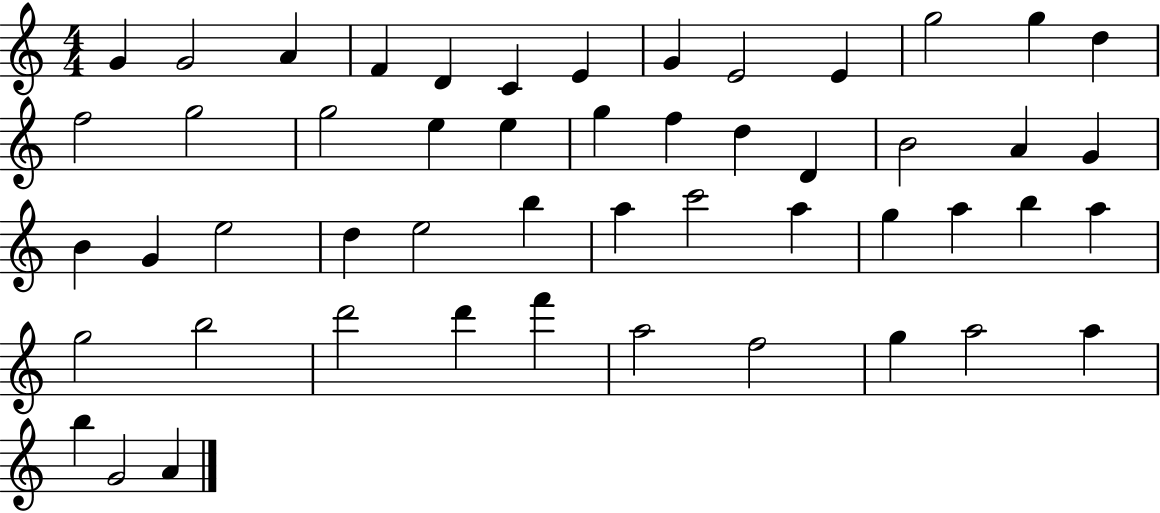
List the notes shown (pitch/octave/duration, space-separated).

G4/q G4/h A4/q F4/q D4/q C4/q E4/q G4/q E4/h E4/q G5/h G5/q D5/q F5/h G5/h G5/h E5/q E5/q G5/q F5/q D5/q D4/q B4/h A4/q G4/q B4/q G4/q E5/h D5/q E5/h B5/q A5/q C6/h A5/q G5/q A5/q B5/q A5/q G5/h B5/h D6/h D6/q F6/q A5/h F5/h G5/q A5/h A5/q B5/q G4/h A4/q